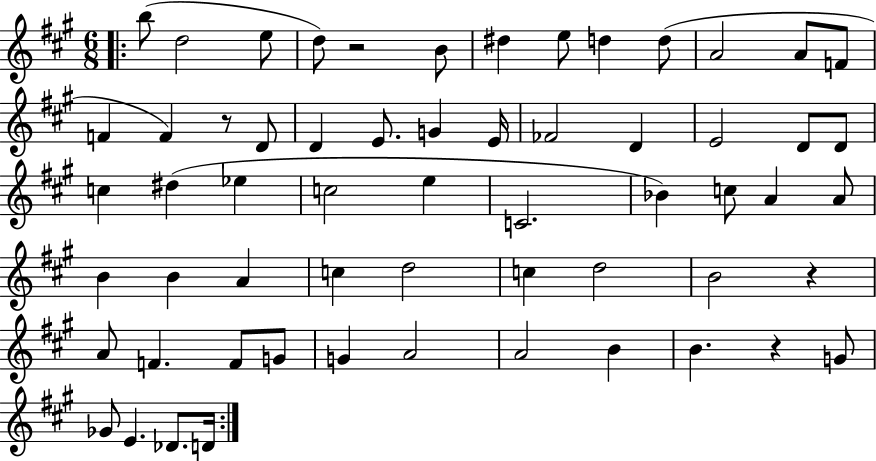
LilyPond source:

{
  \clef treble
  \numericTimeSignature
  \time 6/8
  \key a \major
  \repeat volta 2 { \bar ".|:" b''8( d''2 e''8 | d''8) r2 b'8 | dis''4 e''8 d''4 d''8( | a'2 a'8 f'8 | \break f'4 f'4) r8 d'8 | d'4 e'8. g'4 e'16 | fes'2 d'4 | e'2 d'8 d'8 | \break c''4 dis''4( ees''4 | c''2 e''4 | c'2. | bes'4) c''8 a'4 a'8 | \break b'4 b'4 a'4 | c''4 d''2 | c''4 d''2 | b'2 r4 | \break a'8 f'4. f'8 g'8 | g'4 a'2 | a'2 b'4 | b'4. r4 g'8 | \break ges'8 e'4. des'8. d'16 | }
}